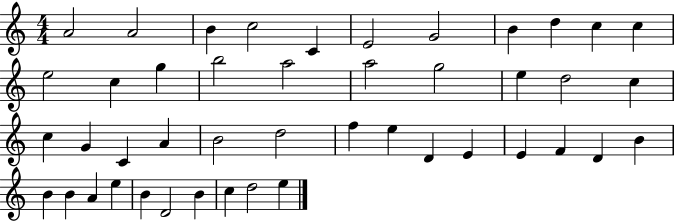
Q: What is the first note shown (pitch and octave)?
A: A4